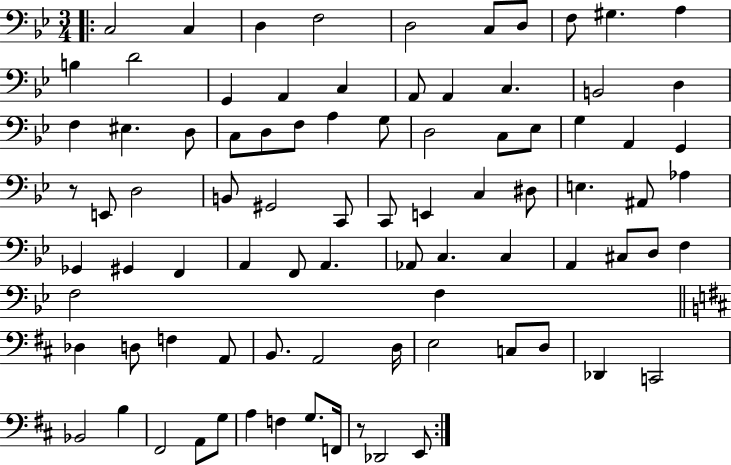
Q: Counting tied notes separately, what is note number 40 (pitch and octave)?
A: C2